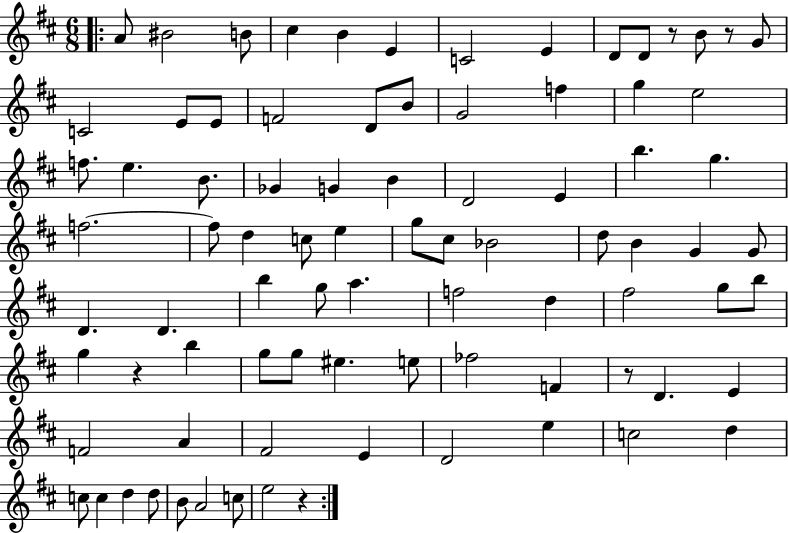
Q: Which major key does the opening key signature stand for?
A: D major